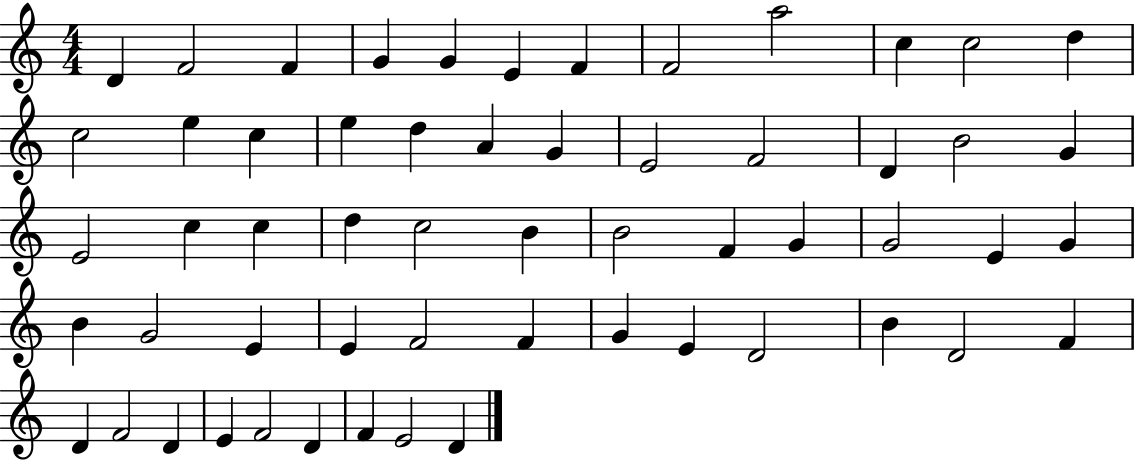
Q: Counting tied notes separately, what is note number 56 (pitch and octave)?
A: E4